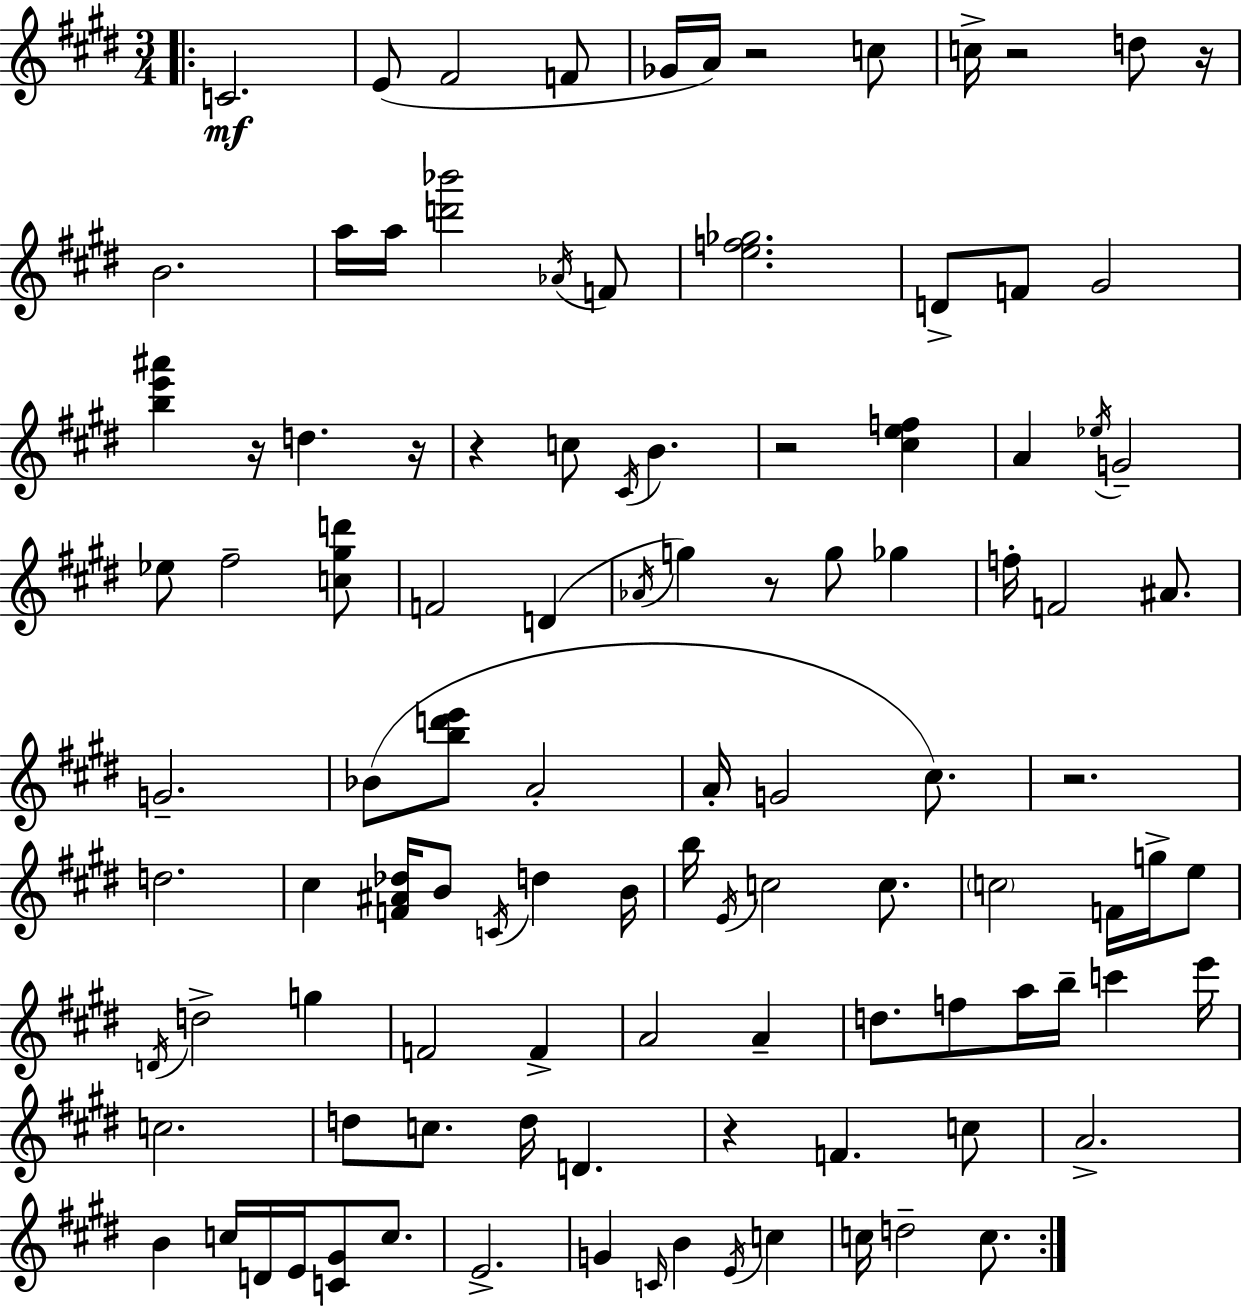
{
  \clef treble
  \numericTimeSignature
  \time 3/4
  \key e \major
  \repeat volta 2 { \bar ".|:" c'2.\mf | e'8( fis'2 f'8 | ges'16 a'16) r2 c''8 | c''16-> r2 d''8 r16 | \break b'2. | a''16 a''16 <d''' bes'''>2 \acciaccatura { aes'16 } f'8 | <e'' f'' ges''>2. | d'8-> f'8 gis'2 | \break <b'' e''' ais'''>4 r16 d''4. r16 | r4 c''8 \acciaccatura { cis'16 } b'4. | r2 <cis'' e'' f''>4 | a'4 \acciaccatura { ees''16 } g'2-- | \break ees''8 fis''2-- <c'' gis'' d'''>8 | f'2 d'4( | \acciaccatura { aes'16 } g''4) r8 g''8 ges''4 | f''16-. f'2 ais'8. | \break g'2.-- | bes'8( <b'' d''' e'''>8 a'2-. | a'16-. g'2 cis''8.) | r2. | \break d''2. | cis''4 <f' ais' des''>16 b'8 \acciaccatura { c'16 } d''4 b'16 | b''16 \acciaccatura { e'16 } c''2 c''8. | \parenthesize c''2 f'16 g''16-> e''8 | \break \acciaccatura { d'16 } d''2-> g''4 | f'2 f'4-> | a'2 a'4-- | d''8. f''8 a''16 b''16-- c'''4 e'''16 | \break c''2. | d''8 c''8. d''16 d'4. | r4 f'4. c''8 | a'2.-> | \break b'4 c''16 d'16 e'16 <c' gis'>8 c''8. | e'2.-> | g'4 \grace { c'16 } b'4 \acciaccatura { e'16 } c''4 | c''16 d''2-- c''8. | \break }
}